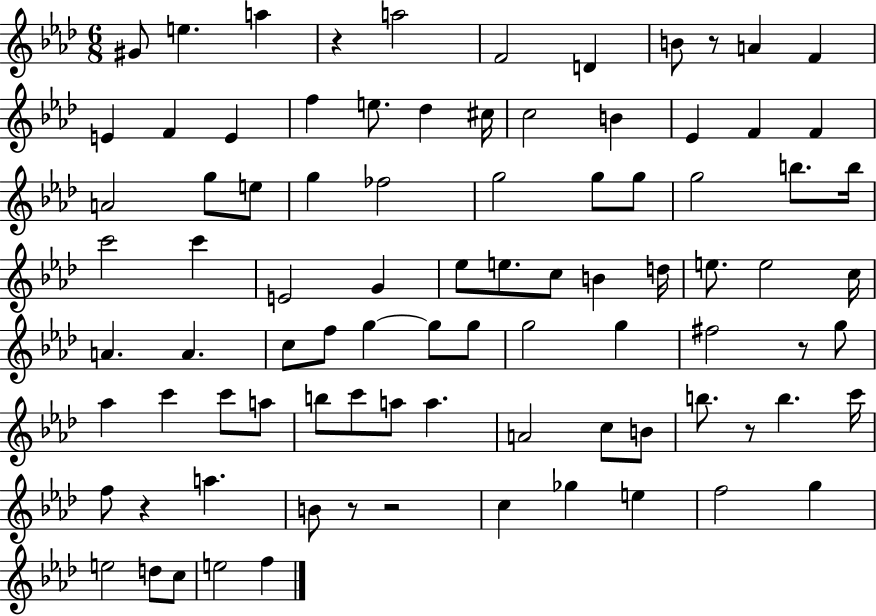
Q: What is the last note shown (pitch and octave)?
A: F5